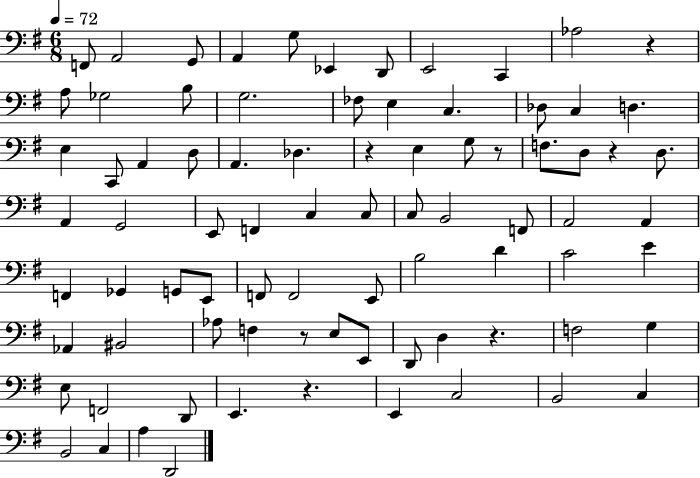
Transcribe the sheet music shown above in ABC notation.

X:1
T:
M:6/8
L:1/8
Q:1/4=72
K:G clef=bass
=F,, A,,4 G,, | A,,2 G, _E,,2 D,, | E,,4 C,,2 | _A,4 z2 |
A, _G,4 B, | G,6 | _F, E,2 C,3 | _D, C,2 =D,3 |
E,2 C,, A,,2 D, | A,,3 _D,3 | z2 E,2 G, z | =F,3/2 D, z2 D,3/2 |
A,,2 G,,4 | E,, =F,,2 C,2 C, | C, B,,4 =F,, | A,,4 A,,2 |
=F,,2 _G,,2 =G,, E,, | =F,, =F,,4 E,, | B,4 D2 | C4 E2 |
_A,,2 ^B,,4 | _A, =F,2 z E, E,, | D,, D,2 z3 | =F,4 G,2 |
E, =F,,4 D,, | E,,3 z3 | E,,2 C,4 | B,,4 C,2 |
B,,4 C,2 | A,2 D,,4 |]